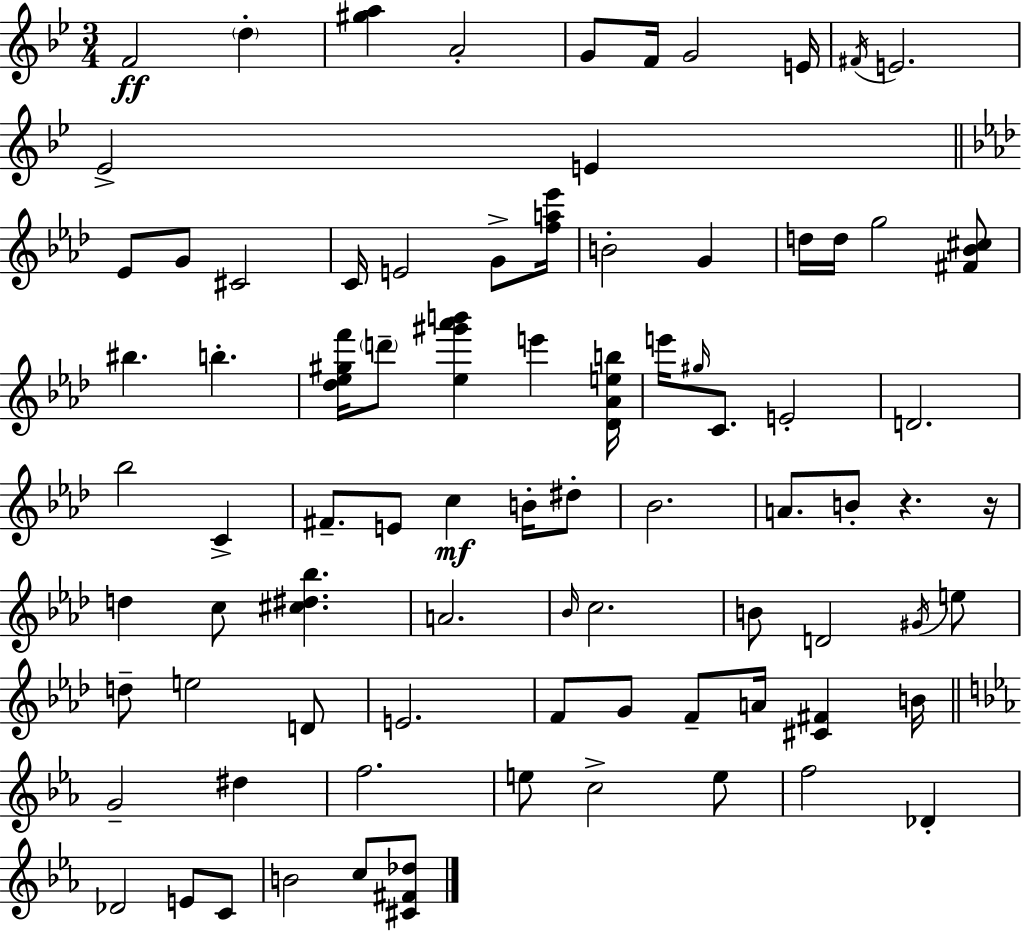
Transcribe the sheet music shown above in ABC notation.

X:1
T:
M:3/4
L:1/8
K:Bb
!ff!F4 .d2 | [^ga]2 .A4 | G F/2 G4 =E/2 | {/^F/2} =E6 |
!accent!E4 =E2 ||
K:Fm
E G ^C4 | C/2 =E4 !accent!G [f=a_e']/2 | .=B4 G2 | =d/2 =d/2 g4 [^FB^c] |
^b3 .=b3 | [de^gf']/2 !tenuto!=d' [e^g'a'=b']2 =e'2 [_DA=e=b]/2 | =e'/2 {^g/2} C3/2 .=E4 | =D6 |
b4 !accent!C2 | !tenuto!^F3/2 =E !mf!c2 .=B/2 .^d | B6 | =A3/2 .=B z3 z/2 |
=d2 c [^c^db]3 | =A6 | {B/2} c6 | =B =D4 {/^G/2} =e |
!tenuto!=d =e4 =D | =E6 | F G !tenuto!F =A/2 [^C^F]2 =B/2 ||
K:Eb
!tenuto!G4 ^d2 | f6 | =e !accent!c4 =e | f4 ._D2 |
_D4 =E C | =B4 c [^C^F_d] |]